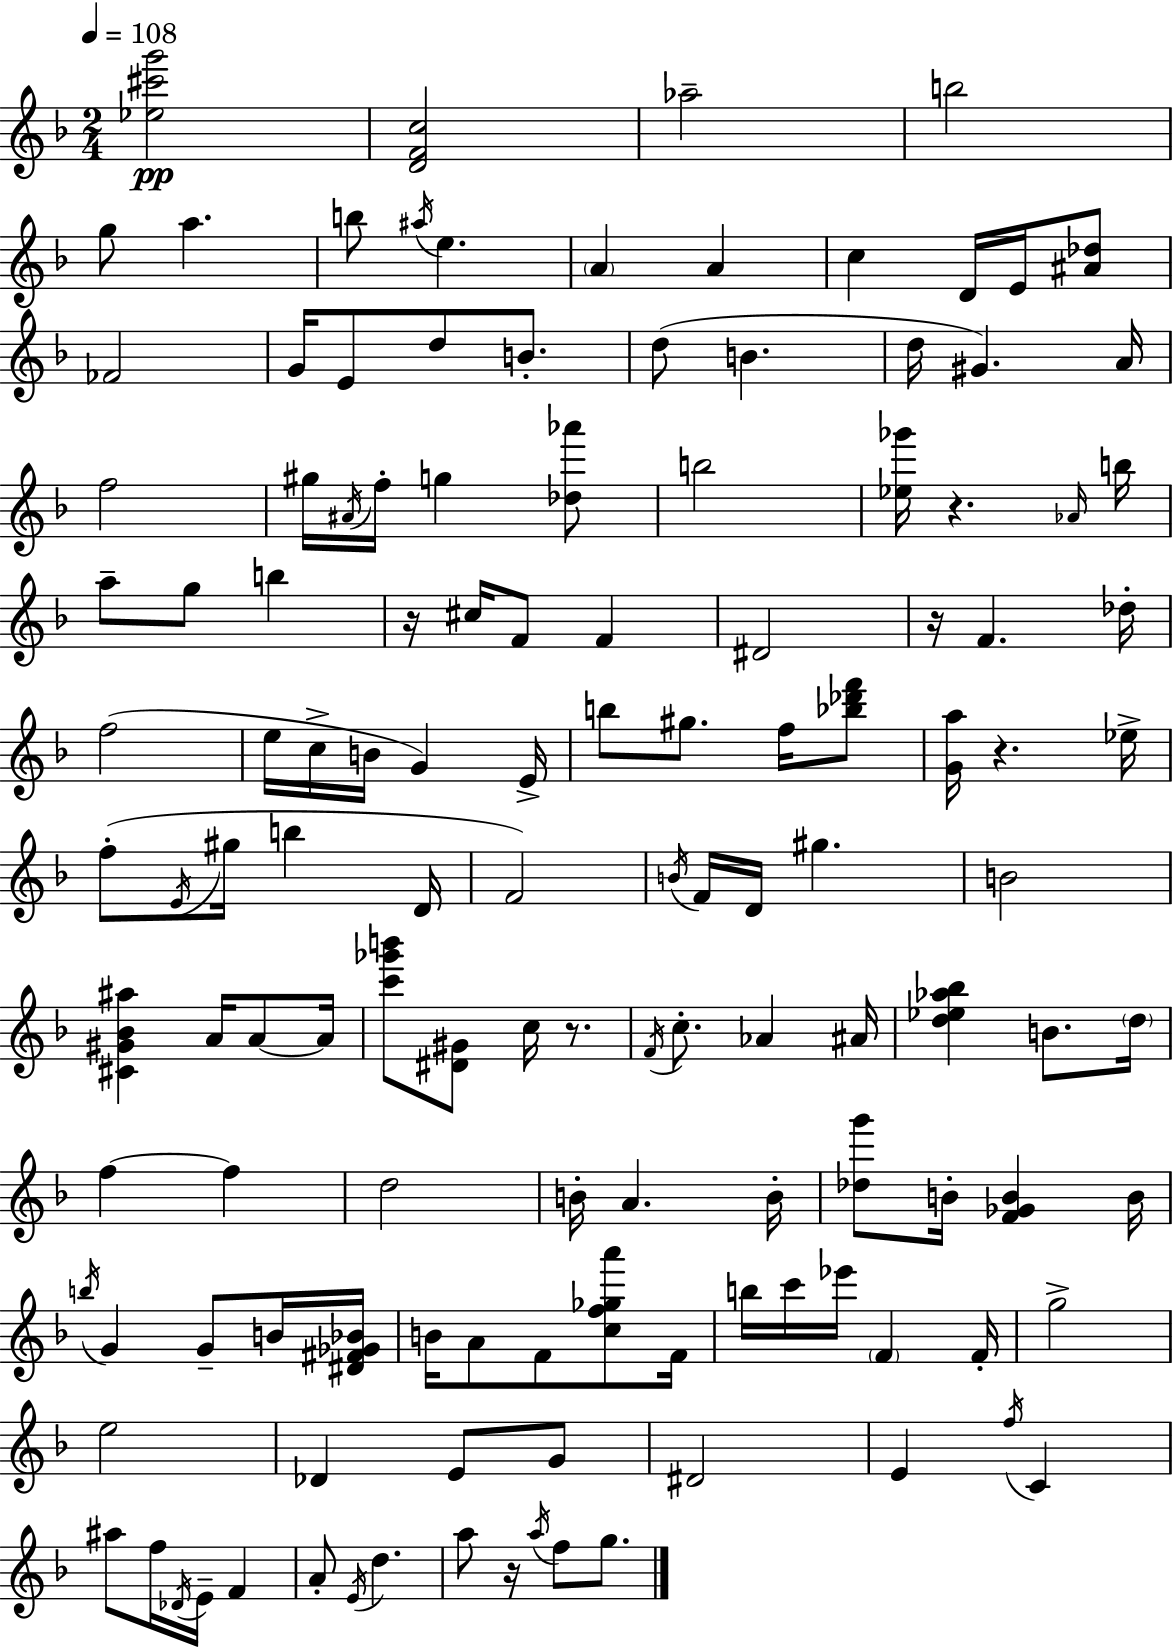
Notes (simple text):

[Eb5,C#6,G6]/h [D4,F4,C5]/h Ab5/h B5/h G5/e A5/q. B5/e {A#5/s} E5/q. A4/q A4/q C5/q D4/s E4/s [A#4,Db5]/e Fb4/h G4/s E4/e D5/e B4/e. D5/e B4/q. D5/s G#4/q. A4/s F5/h G#5/s {A#4/s} F5/s G5/q [Db5,Ab6]/e B5/h [Eb5,Gb6]/s R/q. {Ab4/s} B5/s A5/e G5/e B5/q R/s C#5/s F4/e F4/q D#4/h R/s F4/q. Db5/s F5/h E5/s C5/s B4/s G4/q E4/s B5/e G#5/e. F5/s [Bb5,Db6,F6]/e [G4,A5]/s R/q. Eb5/s F5/e {E4/s} G#5/s B5/q D4/s F4/h {B4/s} F4/s D4/s G#5/q. B4/h [C#4,G#4,Bb4,A#5]/q A4/s A4/e A4/s [C6,Gb6,B6]/e [D#4,G#4]/e C5/s R/e. {F4/s} C5/e. Ab4/q A#4/s [D5,Eb5,Ab5,Bb5]/q B4/e. D5/s F5/q F5/q D5/h B4/s A4/q. B4/s [Db5,G6]/e B4/s [F4,Gb4,B4]/q B4/s {B5/s} G4/q G4/e B4/s [D#4,F#4,Gb4,Bb4]/s B4/s A4/e F4/e [C5,F5,Gb5,A6]/e F4/s B5/s C6/s Eb6/s F4/q F4/s G5/h E5/h Db4/q E4/e G4/e D#4/h E4/q {F5/s} C4/q A#5/e F5/s {Db4/s} E4/s F4/q A4/e {E4/s} D5/q. A5/e R/s {A5/s} F5/e G5/e.